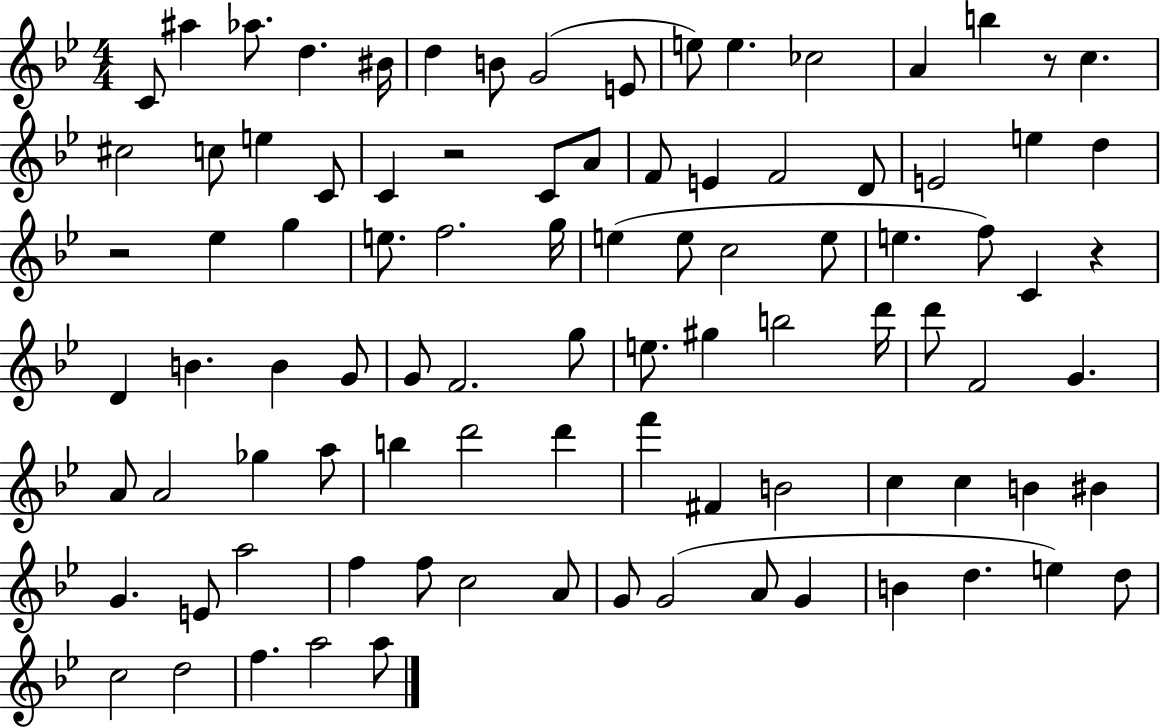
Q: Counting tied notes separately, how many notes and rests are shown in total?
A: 93